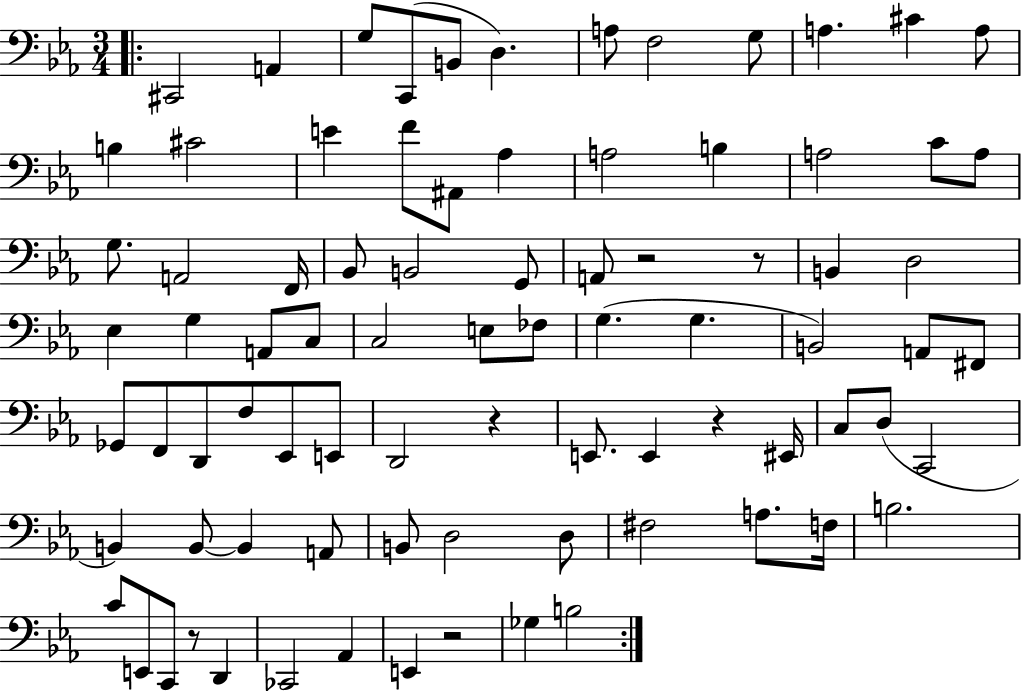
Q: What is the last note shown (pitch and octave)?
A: B3